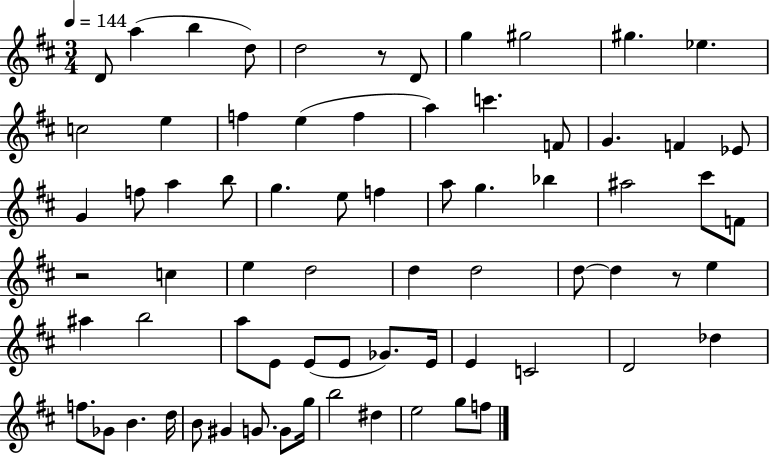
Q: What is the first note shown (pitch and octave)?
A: D4